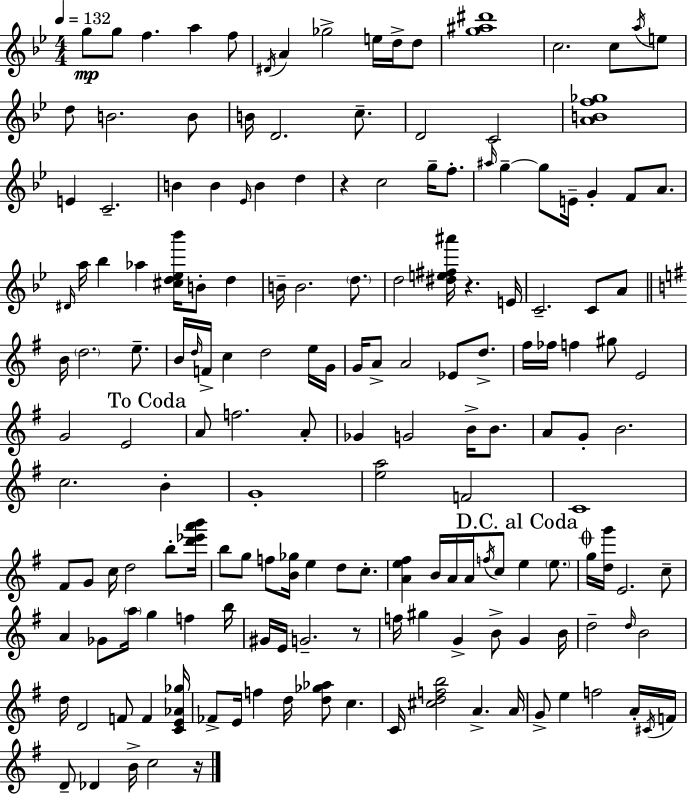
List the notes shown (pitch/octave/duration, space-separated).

G5/e G5/e F5/q. A5/q F5/e {D#4/s} A4/q Gb5/h E5/s D5/s D5/e [G5,A#5,D#6]/w C5/h. C5/e {A5/s} E5/e D5/e B4/h. B4/e B4/s D4/h. C5/e. D4/h C4/h [A4,B4,F5,Gb5]/w E4/q C4/h. B4/q B4/q {Eb4/s} B4/q D5/q R/q C5/h G5/s F5/e. {A#5/s} G5/q G5/e E4/s G4/q F4/e A4/e. {D#4/s} A5/s Bb5/q Ab5/q [C#5,D5,Eb5,Bb6]/s B4/e D5/q B4/s B4/h. D5/e. D5/h [D#5,E5,F#5,A#6]/s R/q. E4/s C4/h. C4/e A4/e B4/s D5/h. E5/e. B4/s {D5/s} F4/s C5/q D5/h E5/s G4/s G4/s A4/e A4/h Eb4/e D5/e. F#5/s Fb5/s F5/q G#5/e E4/h G4/h E4/h A4/e F5/h. A4/e Gb4/q G4/h B4/s B4/e. A4/e G4/e B4/h. C5/h. B4/q G4/w [E5,A5]/h F4/h C4/w F#4/e G4/e C5/s D5/h B5/e [D6,Eb6,A6,B6]/s B5/e G5/e F5/e [B4,Gb5]/s E5/q D5/e C5/e. [A4,E5,F#5]/q B4/s A4/s A4/s {F5/s} C5/e E5/q E5/e. G5/s [D5,G6]/s E4/h. C5/e A4/q Gb4/e A5/s G5/q F5/q B5/s G#4/s E4/s G4/h. R/e F5/s G#5/q G4/q B4/e G4/q B4/s D5/h {D5/s} B4/h D5/s D4/h F4/e F4/q [C4,E4,Ab4,Gb5]/s Fb4/e E4/s F5/q D5/s [D5,Gb5,Ab5]/e C5/q. C4/s [C#5,D5,F5,B5]/h A4/q. A4/s G4/e E5/q F5/h A4/s {C#4/s} F4/s D4/e Db4/q B4/s C5/h R/s